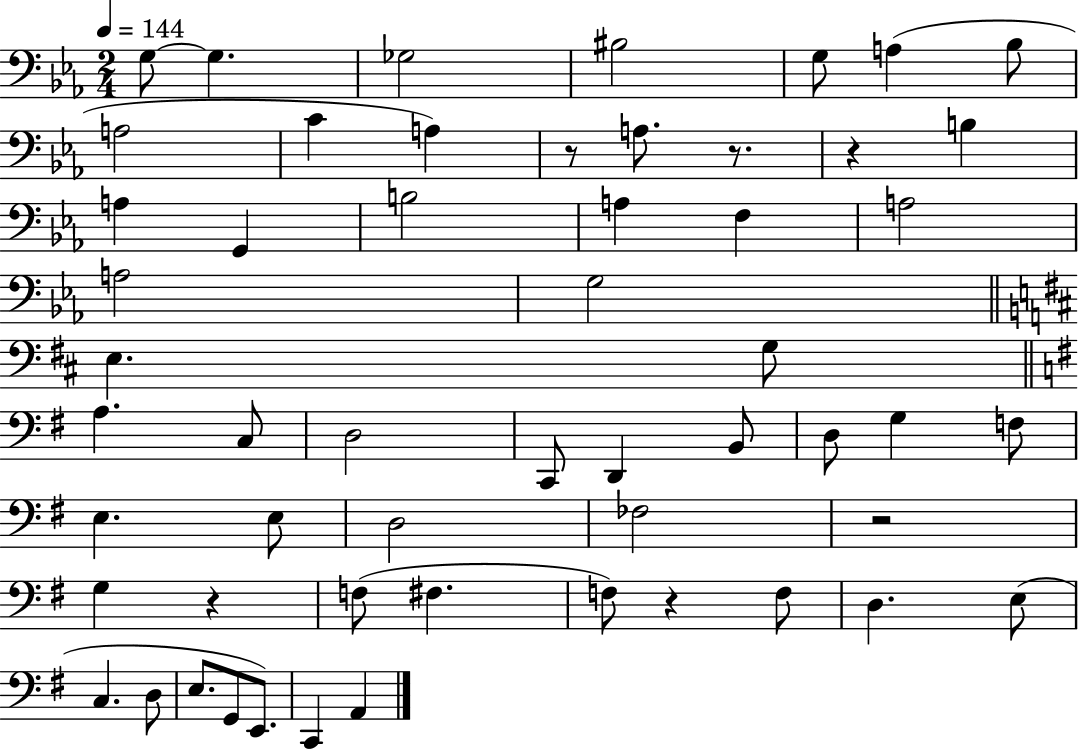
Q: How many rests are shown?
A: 6